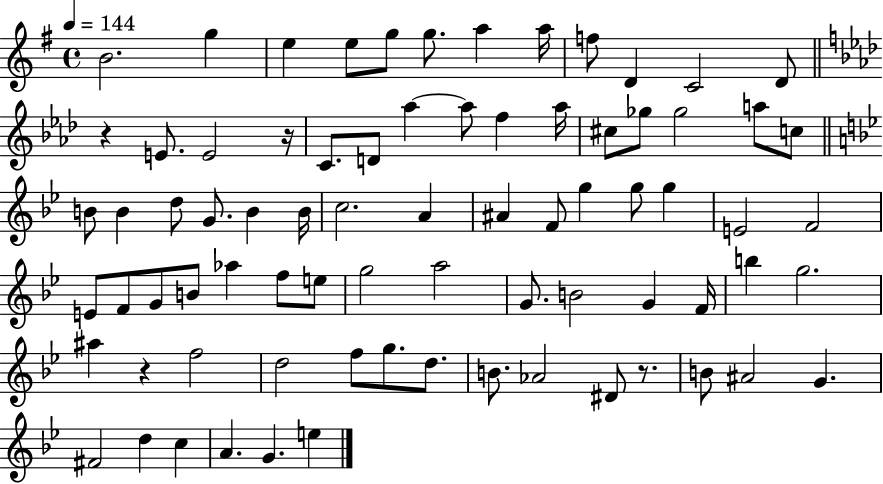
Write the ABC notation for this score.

X:1
T:
M:C
L:1/8
Q:1/4=144
K:G
B6 g2 | e2 e g g3/2 a2 a/2 | =f D2 C4 D ||
K:Ab
z2 =E3/2 =E4 z/2 | C3/2 =D a2- a f2 a/2 | ^c _g _g4 =a =c ||
K:Bb
=B =B2 d G3/2 =B2 =B/2 | c6 A2 | ^A2 F g2 g g2 | =E4 F4 |
=E F G =B _a2 f =e | g4 a4 | G3/2 =B4 G2 F/2 | =b2 g6 |
^a2 z2 f4 | d4 f g3/2 d3/2 | =B3/2 _A4 ^D z3/2 | =B ^A4 G3 |
^F4 d2 c2 | A3 G3 =e2 |]